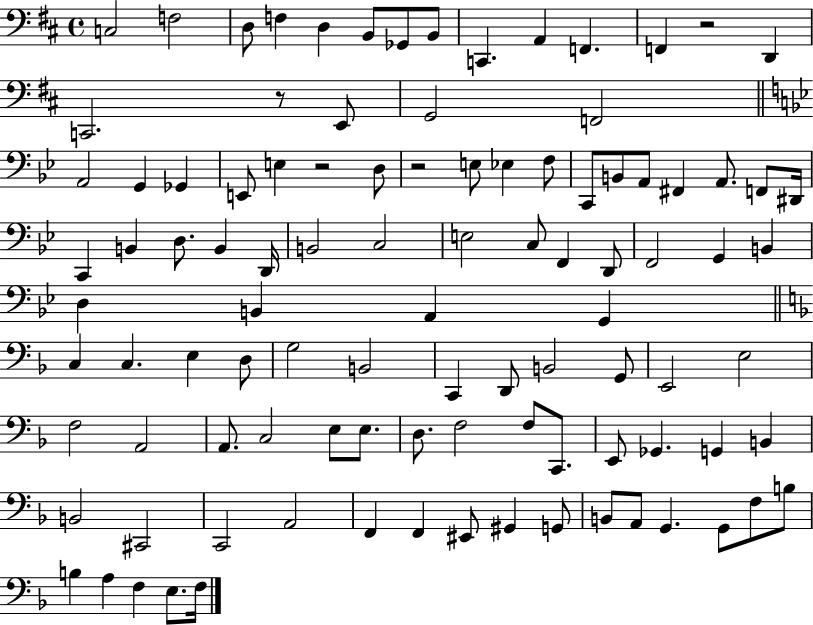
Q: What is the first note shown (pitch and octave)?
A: C3